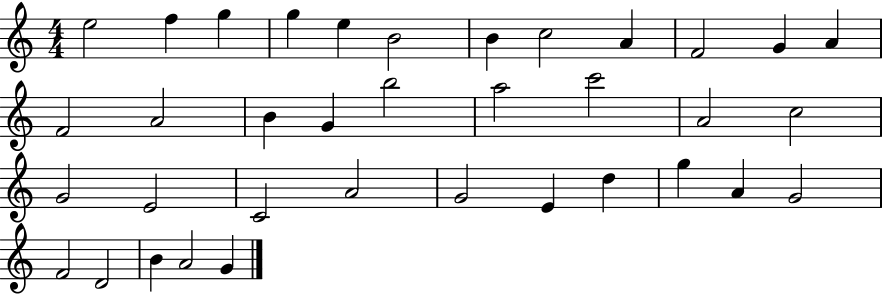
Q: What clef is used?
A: treble